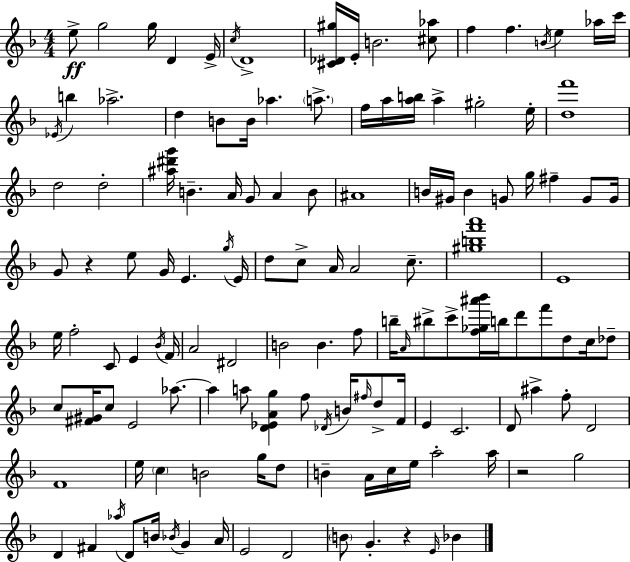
{
  \clef treble
  \numericTimeSignature
  \time 4/4
  \key f \major
  e''8->\ff g''2 g''16 d'4 e'16-> | \acciaccatura { c''16 } d'1-> | <cis' des' gis''>16 e'16-. b'2. <cis'' aes''>8 | f''4 f''4. \acciaccatura { b'16 } e''4 aes''16 c'''16 | \break \acciaccatura { ees'16 } b''4 aes''2.-> | d''4 b'8 b'16 aes''4. \parenthesize a''8.-> | f''16 a''16 <a'' b''>16 a''4-> gis''2-. e''16-. | <d'' f'''>1 | \break d''2 d''2-. | <ais'' dis''' g'''>16 b'4.-- a'16 g'8 a'4 b'8 | ais'1 | b'16 gis'16 b'4 g'8 g''16 fis''4-- g'8 g'16 | \break g'8 r4 e''8 g'16 e'4. \acciaccatura { g''16 } e'16 | d''8 c''8-> a'16 a'2 c''8.-- | <gis'' b'' f''' a'''>1 | e'1 | \break e''16 f''2-. c'8 e'4 \acciaccatura { bes'16 } f'16 | a'2 dis'2 | b'2 b'4. f''8 | b''16-- \grace { a'16 } bis''8-> c'''8-> <f'' ges'' ais''' bes'''>16 b''16 d'''8 f'''8 d''8 c''16 des''8-- | \break c''8 <fis' gis'>16 c''8 e'2 aes''8.~ | aes''4 a''8 <d' ees' a' g''>4 f''8 \acciaccatura { des'16 } b'16 \grace { fis''16 } d''8-> f'16 | e'4 c'2. | d'8 ais''4-> f''8-. d'2 | \break f'1 | e''16 \parenthesize c''4 b'2 g''16 d''8 | b'4-- a'16 c''16 e''16 a''2-. a''16 | r2 g''2 | \break d'4 fis'4 \acciaccatura { aes''16 } d'8 b'16 \acciaccatura { bes'16 } g'4 a'16 | e'2 d'2 | \parenthesize b'8 g'4.-. r4 \grace { e'16 } bes'4 | \bar "|."
}